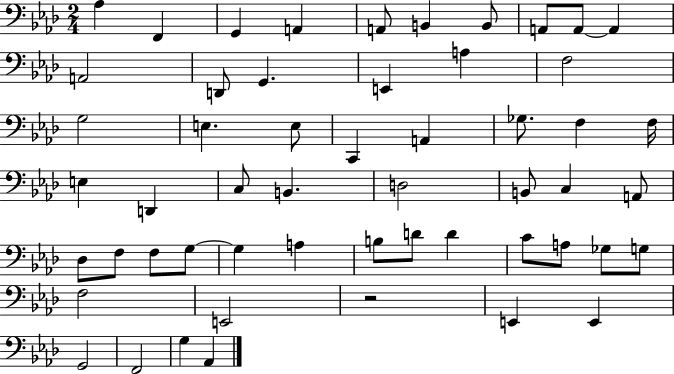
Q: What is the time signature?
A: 2/4